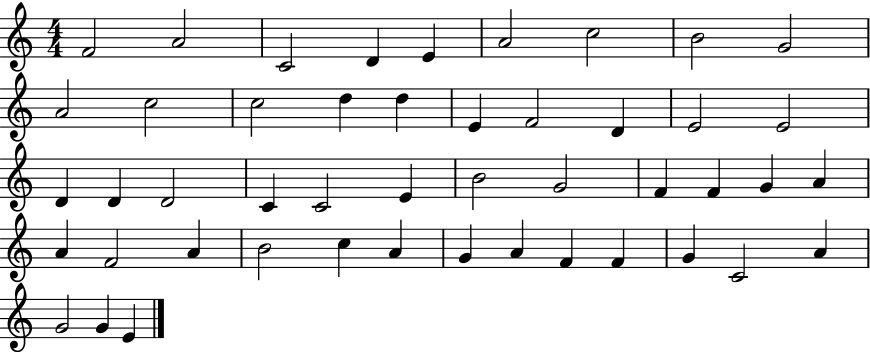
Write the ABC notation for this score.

X:1
T:
M:4/4
L:1/8
K:C
F4 A4 | C4 D2 E2 | A4 c4 | B4 G4 |
A4 c4 | c4 d2 d2 | E2 F4 D2 | E4 E4 |
D2 D2 D4 | C2 C4 E2 | B4 G4 | F2 F2 G2 A2 |
A2 F4 A2 | B4 c2 A2 | G2 A2 F2 F2 | G2 C4 A2 |
G4 G2 E2 |]